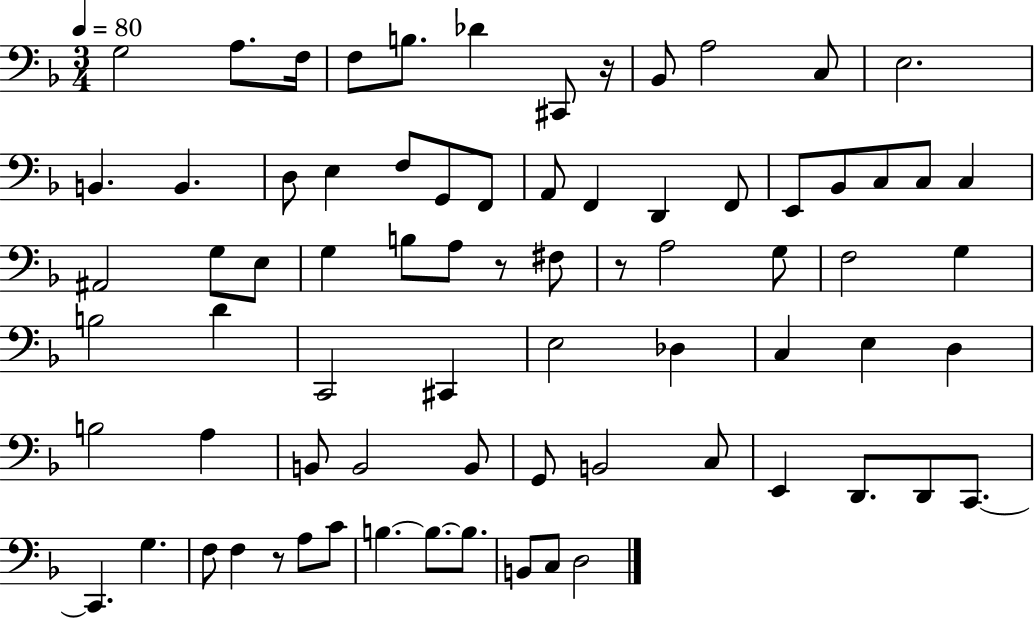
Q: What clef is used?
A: bass